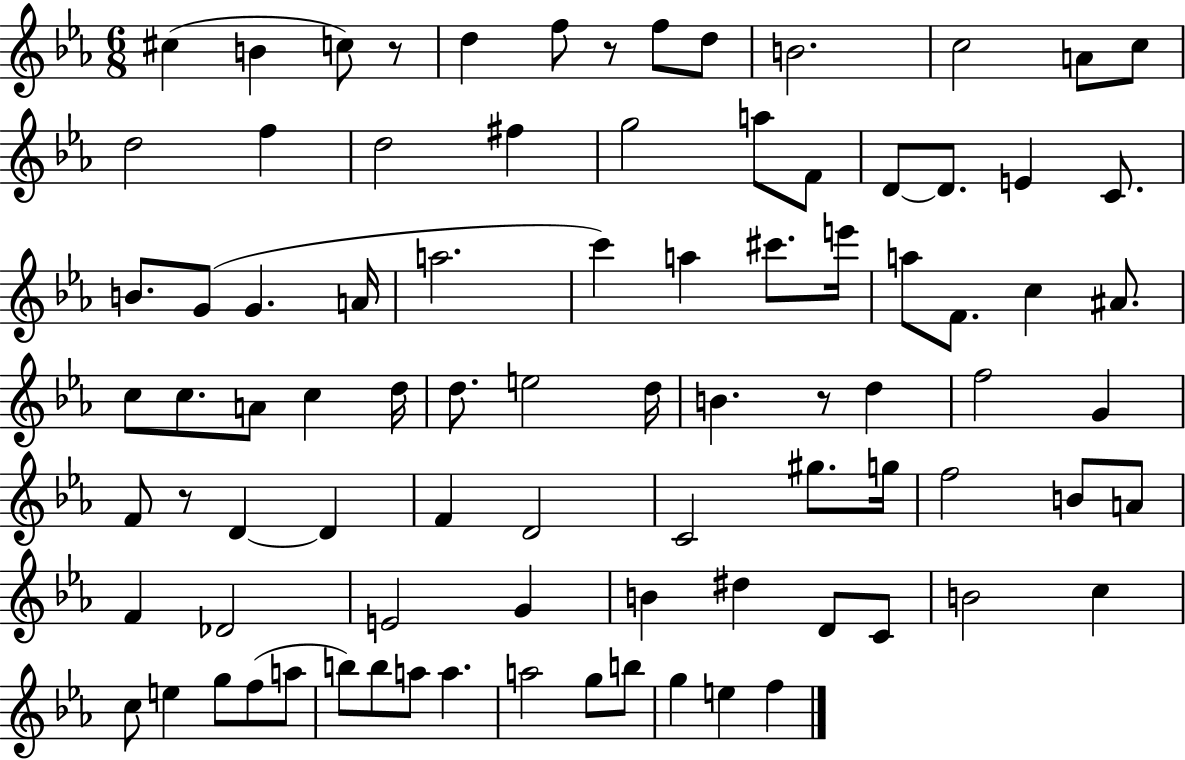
{
  \clef treble
  \numericTimeSignature
  \time 6/8
  \key ees \major
  cis''4( b'4 c''8) r8 | d''4 f''8 r8 f''8 d''8 | b'2. | c''2 a'8 c''8 | \break d''2 f''4 | d''2 fis''4 | g''2 a''8 f'8 | d'8~ d'8. e'4 c'8. | \break b'8. g'8( g'4. a'16 | a''2. | c'''4) a''4 cis'''8. e'''16 | a''8 f'8. c''4 ais'8. | \break c''8 c''8. a'8 c''4 d''16 | d''8. e''2 d''16 | b'4. r8 d''4 | f''2 g'4 | \break f'8 r8 d'4~ d'4 | f'4 d'2 | c'2 gis''8. g''16 | f''2 b'8 a'8 | \break f'4 des'2 | e'2 g'4 | b'4 dis''4 d'8 c'8 | b'2 c''4 | \break c''8 e''4 g''8 f''8( a''8 | b''8) b''8 a''8 a''4. | a''2 g''8 b''8 | g''4 e''4 f''4 | \break \bar "|."
}